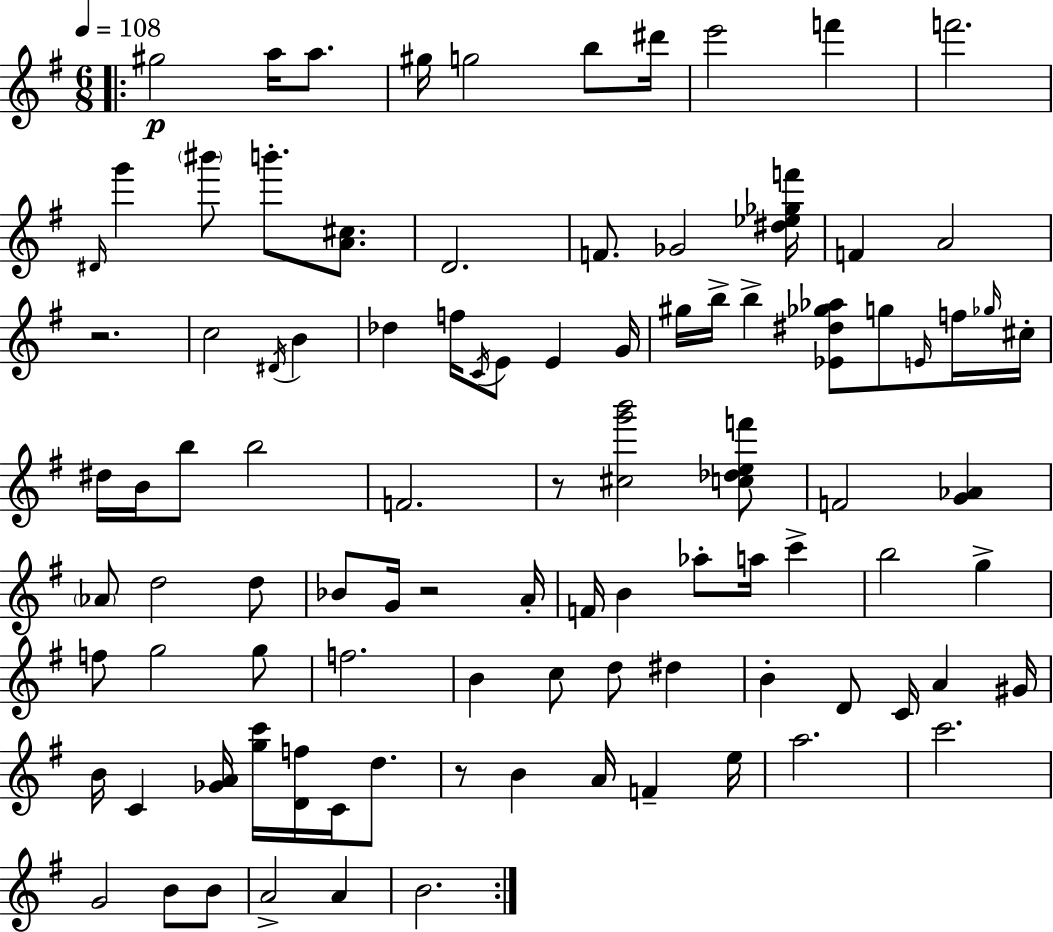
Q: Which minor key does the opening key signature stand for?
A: E minor